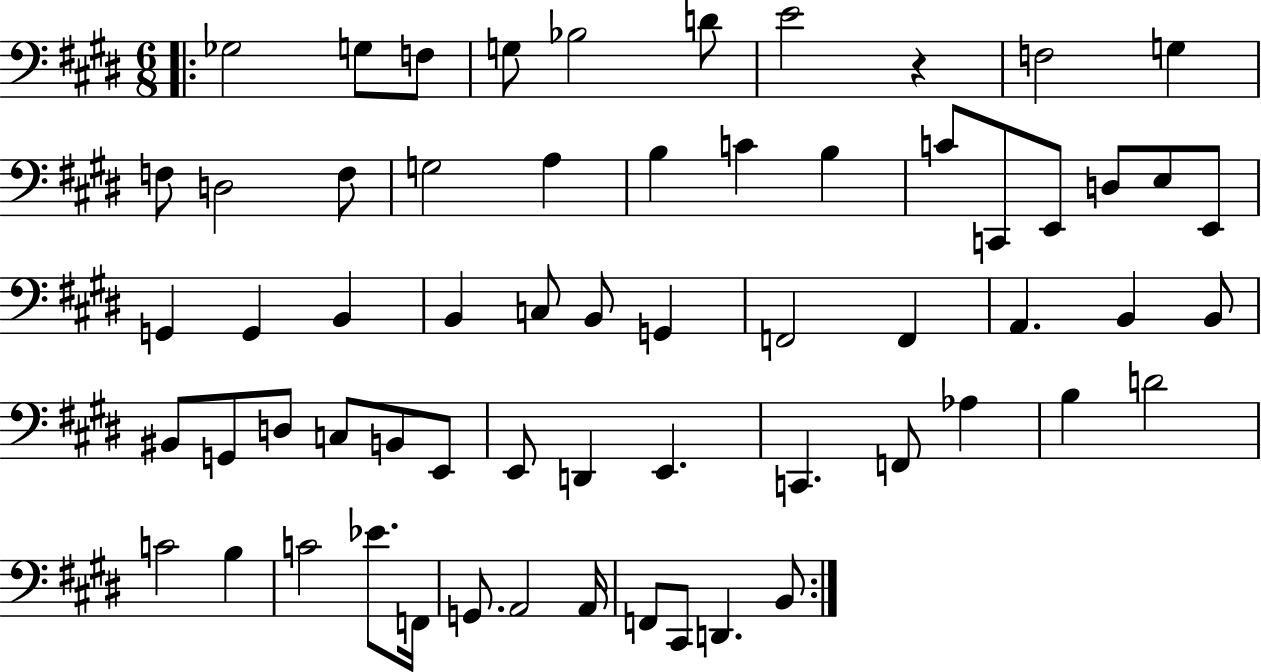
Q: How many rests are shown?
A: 1